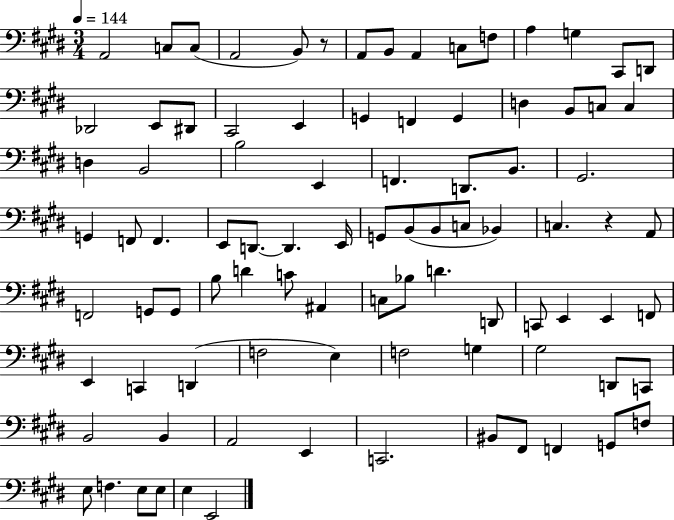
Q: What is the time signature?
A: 3/4